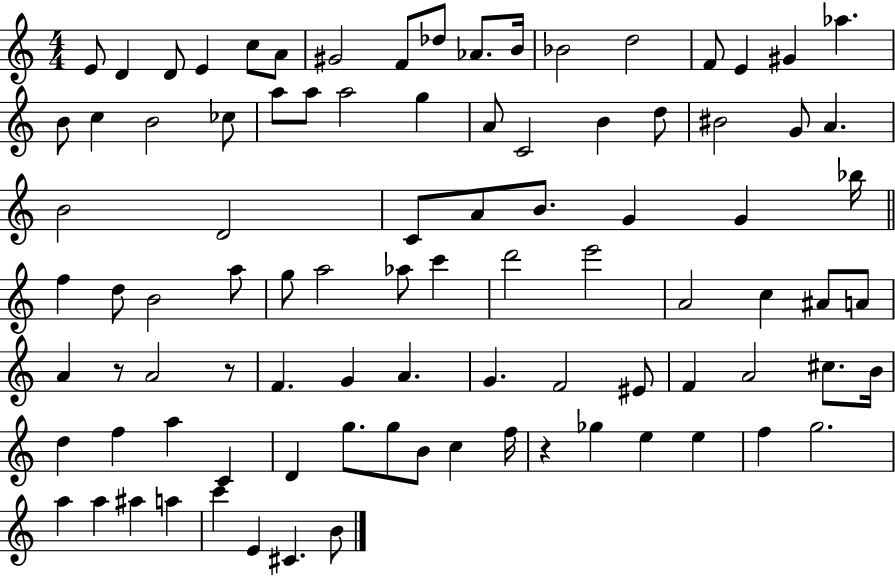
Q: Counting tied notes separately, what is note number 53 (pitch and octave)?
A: A#4